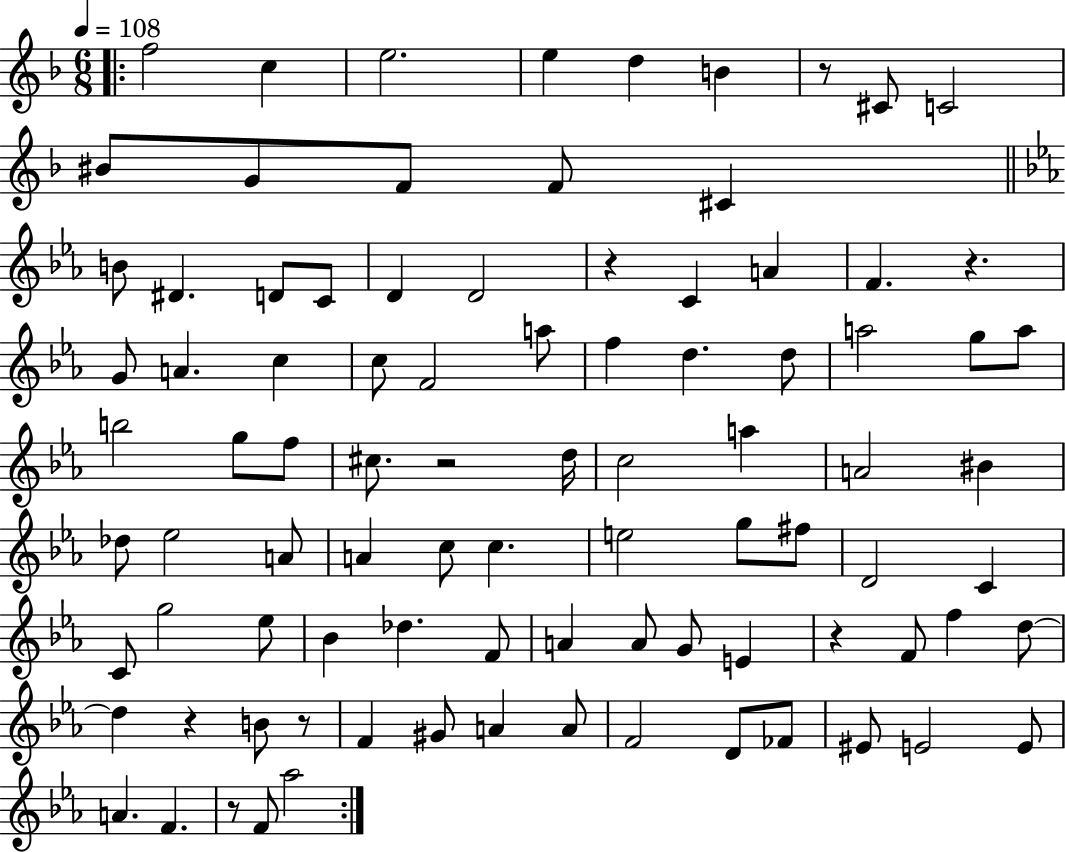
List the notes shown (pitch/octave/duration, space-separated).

F5/h C5/q E5/h. E5/q D5/q B4/q R/e C#4/e C4/h B#4/e G4/e F4/e F4/e C#4/q B4/e D#4/q. D4/e C4/e D4/q D4/h R/q C4/q A4/q F4/q. R/q. G4/e A4/q. C5/q C5/e F4/h A5/e F5/q D5/q. D5/e A5/h G5/e A5/e B5/h G5/e F5/e C#5/e. R/h D5/s C5/h A5/q A4/h B#4/q Db5/e Eb5/h A4/e A4/q C5/e C5/q. E5/h G5/e F#5/e D4/h C4/q C4/e G5/h Eb5/e Bb4/q Db5/q. F4/e A4/q A4/e G4/e E4/q R/q F4/e F5/q D5/e D5/q R/q B4/e R/e F4/q G#4/e A4/q A4/e F4/h D4/e Fb4/e E#4/e E4/h E4/e A4/q. F4/q. R/e F4/e Ab5/h